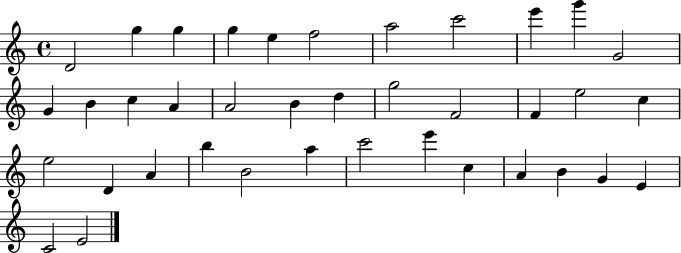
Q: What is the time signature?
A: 4/4